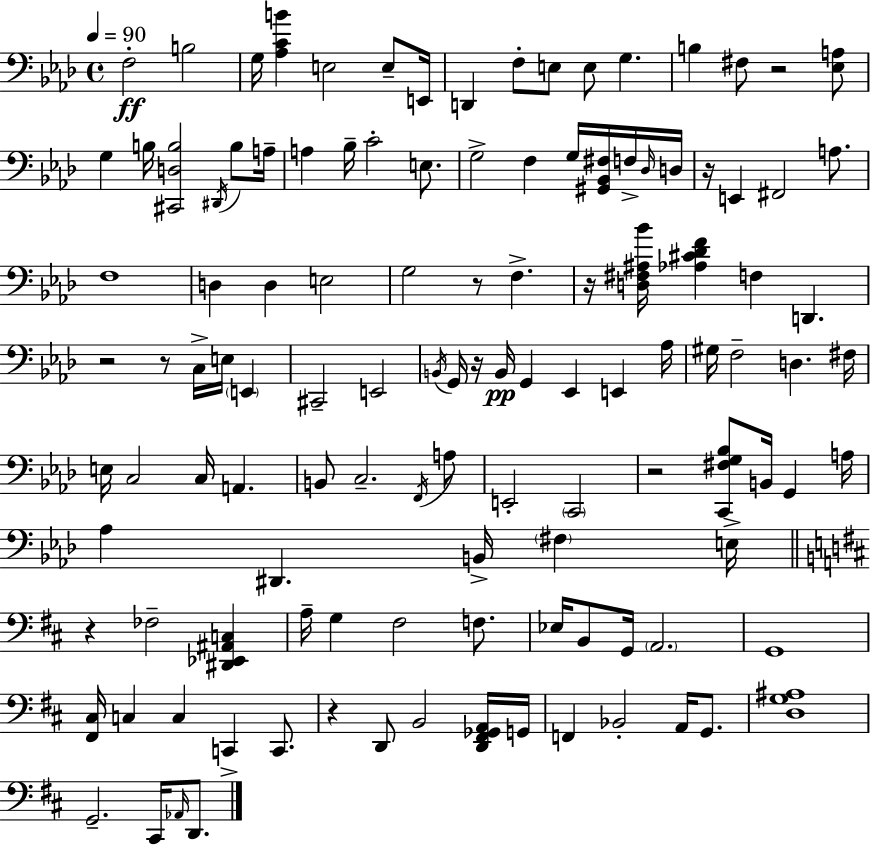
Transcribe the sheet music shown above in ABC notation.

X:1
T:
M:C
L:1/8
Q:1/4=90
K:Fm clef=bass
!ff!.F,4 =B,4 | G,/2 [A,C=B]2 =E,4 !tenuto!=E, =E,,/2 | =D,,2 .F, =E, =E, G,3 | =B,2 ^F, z4 [E,=A,] |
G,2 =B,/2 [^C,,=D,=B,]4 {/^D,,/2} =B, !tenuto!=A,/2 | =A,2 !tenuto!B,/2 .C4 =E,3/2 | !accent!G,4 F,2 G,/2 [^G,,B,,^F,]/2 !accent!=F,/2 {D,/2} =D,/2 | z/2 =E,,2 ^F,,4 =A,3/2 |
F,8 | =D,2 =D,2 =E,4 | G,4 z !accent!F,3 | z/2 [=D,^F,^A,B]/2 [_A,^C_D=F]2 =F,2 =D,,3 |
z4 z !accent!C,/2 =E,/2 =E,,2 | !tenuto!^C,,4 =E,,4 | {/=B,,/2} G,,/2 z/2 !pp!=B,,/2 G,,2 E,,2 =E,,2 A,/2 | ^G,/2 !tenuto!F,4 =D,3 ^F,/2 |
=E,/2 C,4 C,/2 =A,,3 | =B,, !tenuto!C,6 {/F,,/2} =A, | .=E,,4 C,,4 | z4 [C,,^F,G,B,] =B,,/2 G,,2 =A,/2 |
A,2 ^D,,3 !accent!=B,,/2 ^F,2 !accent!=E,/2 ||
K:D clef=bass
z2 !tenuto!_F,4 [^D,,_E,,^A,,=C,]2 | !tenuto!A,/2 G,2 F,4 =F,3/2 | _E,/2 B,, G,,/2 A,,6 | G,,8 |
[F,,C,]/2 =C,2 =C,2 !accent!=C,,2 =C,,3/2 | z2 D,, B,,4 [D,,F,,_G,,A,,]/2 =G,,/2 | =F,,2 ._B,,4 A,,/2 G,,3/2 | [D,G,^A,]8 |
!tenuto!G,,6 C,,/2 {_A,,/2} D,,3/2 |]